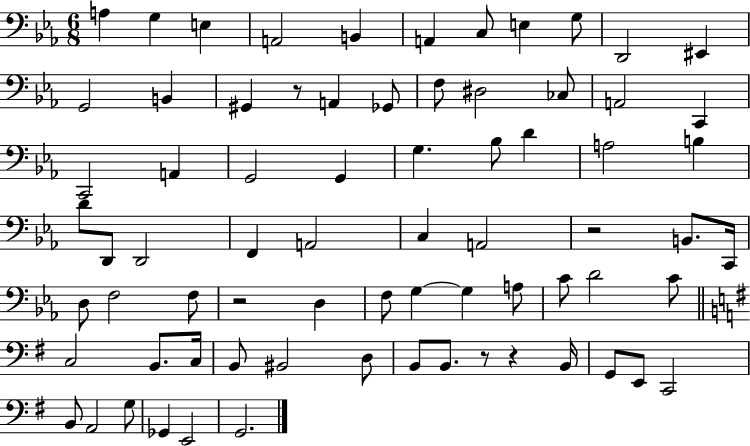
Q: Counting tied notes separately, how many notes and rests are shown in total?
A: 73